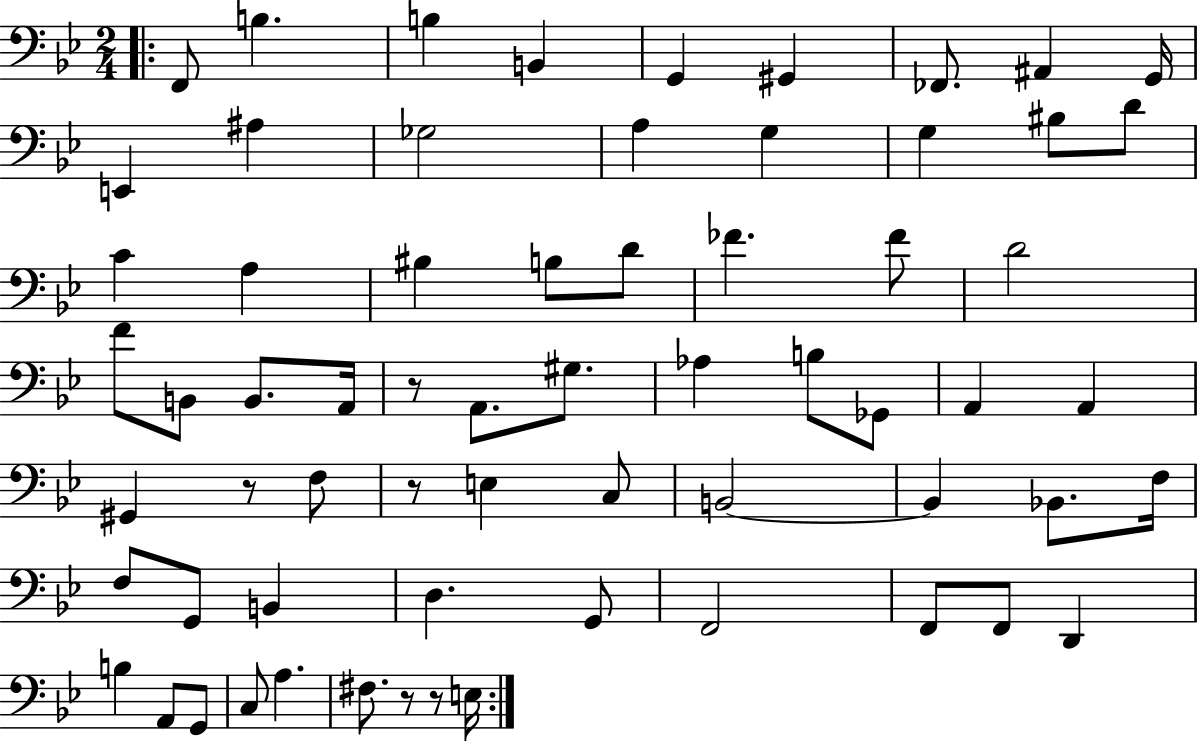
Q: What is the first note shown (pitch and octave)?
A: F2